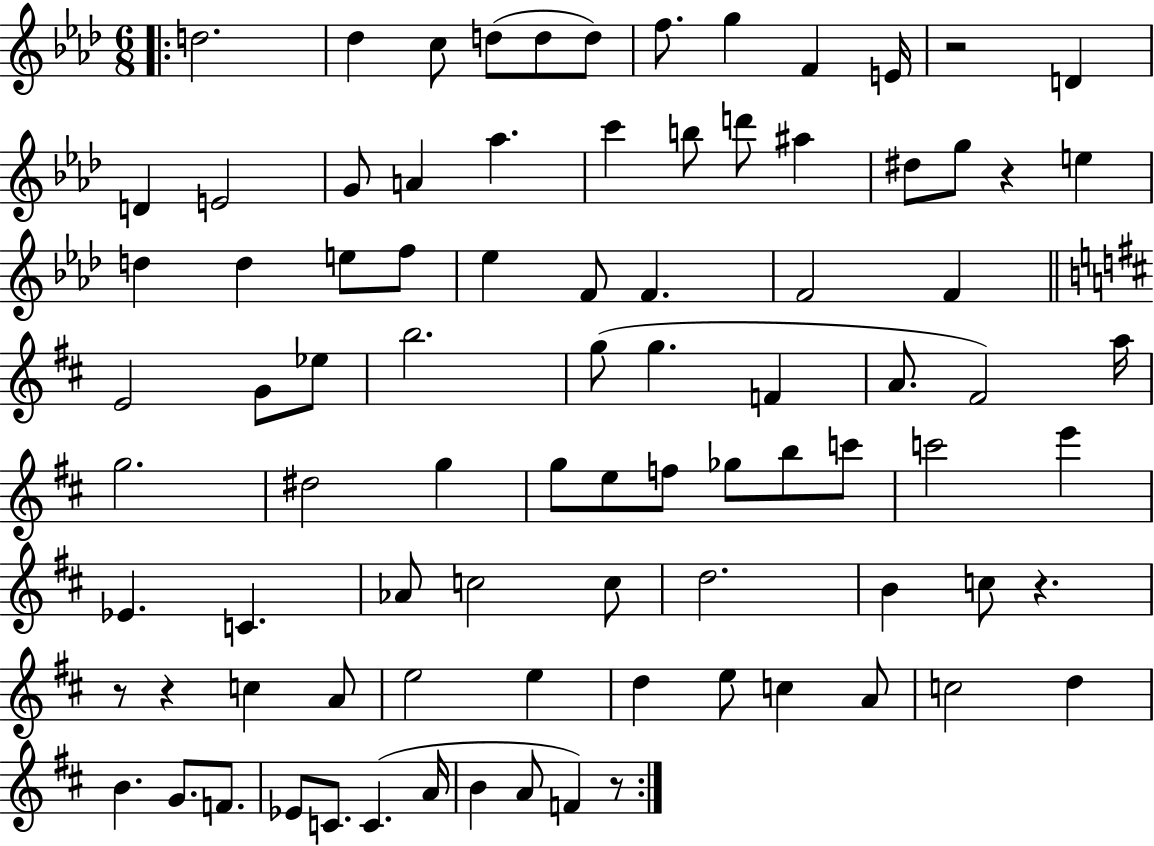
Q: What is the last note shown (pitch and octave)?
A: F4